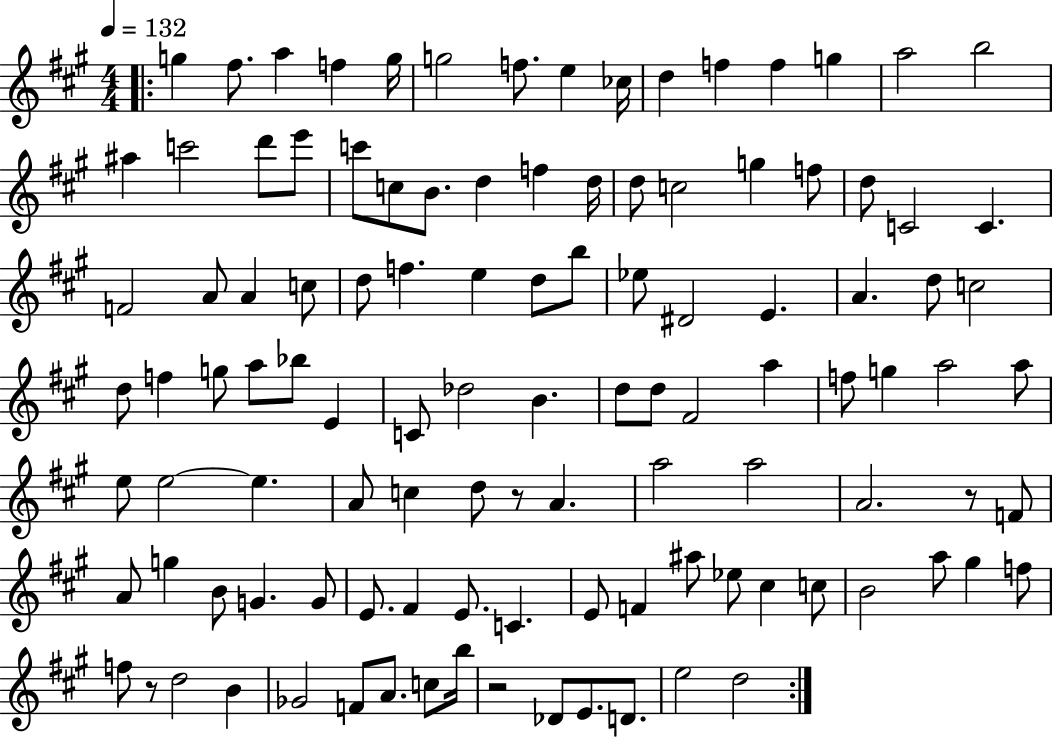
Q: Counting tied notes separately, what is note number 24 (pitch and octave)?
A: F5